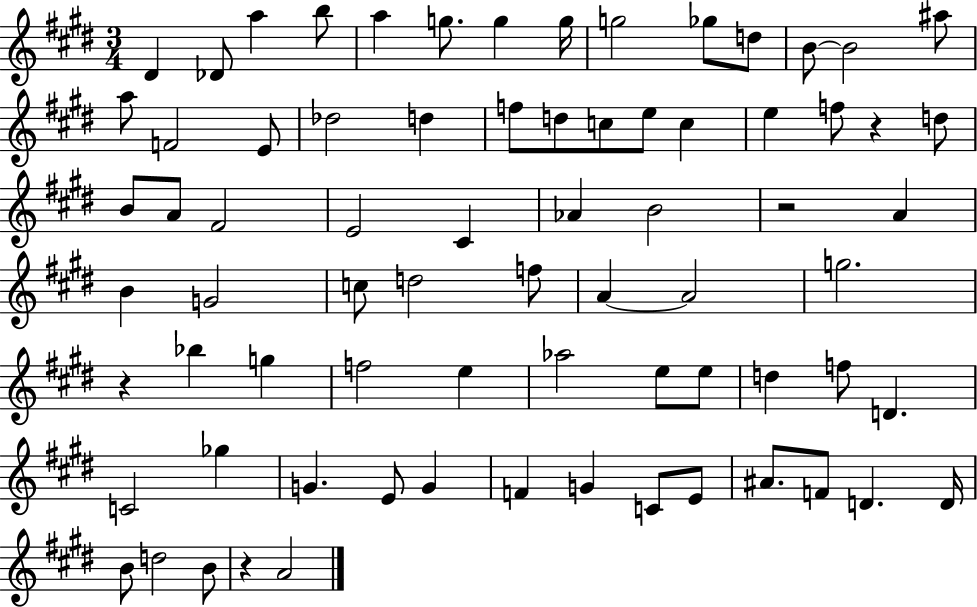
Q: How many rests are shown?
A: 4